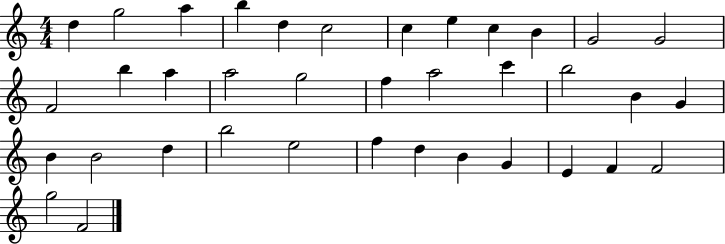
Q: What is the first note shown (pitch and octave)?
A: D5